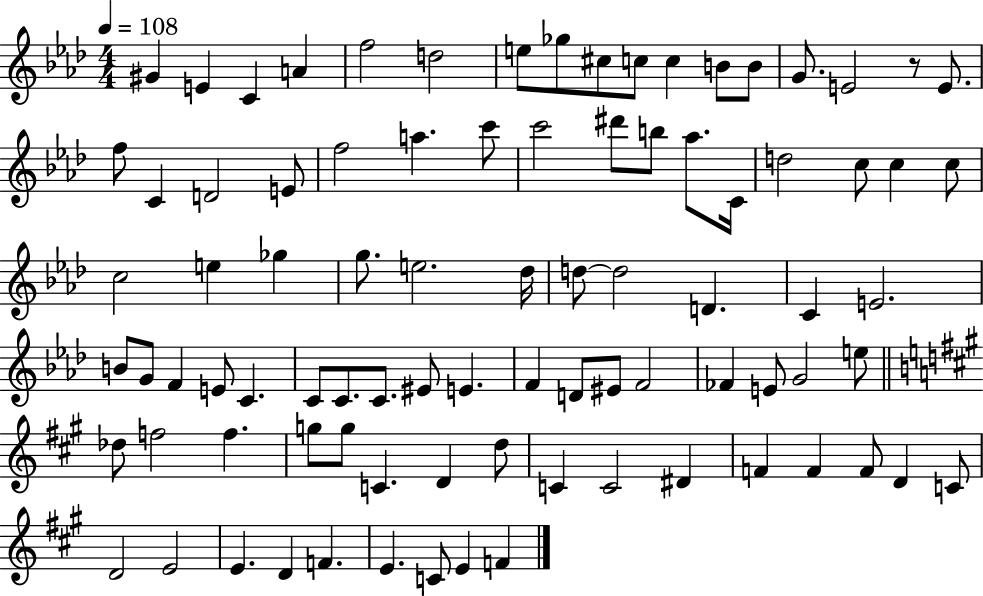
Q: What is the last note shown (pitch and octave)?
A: F4